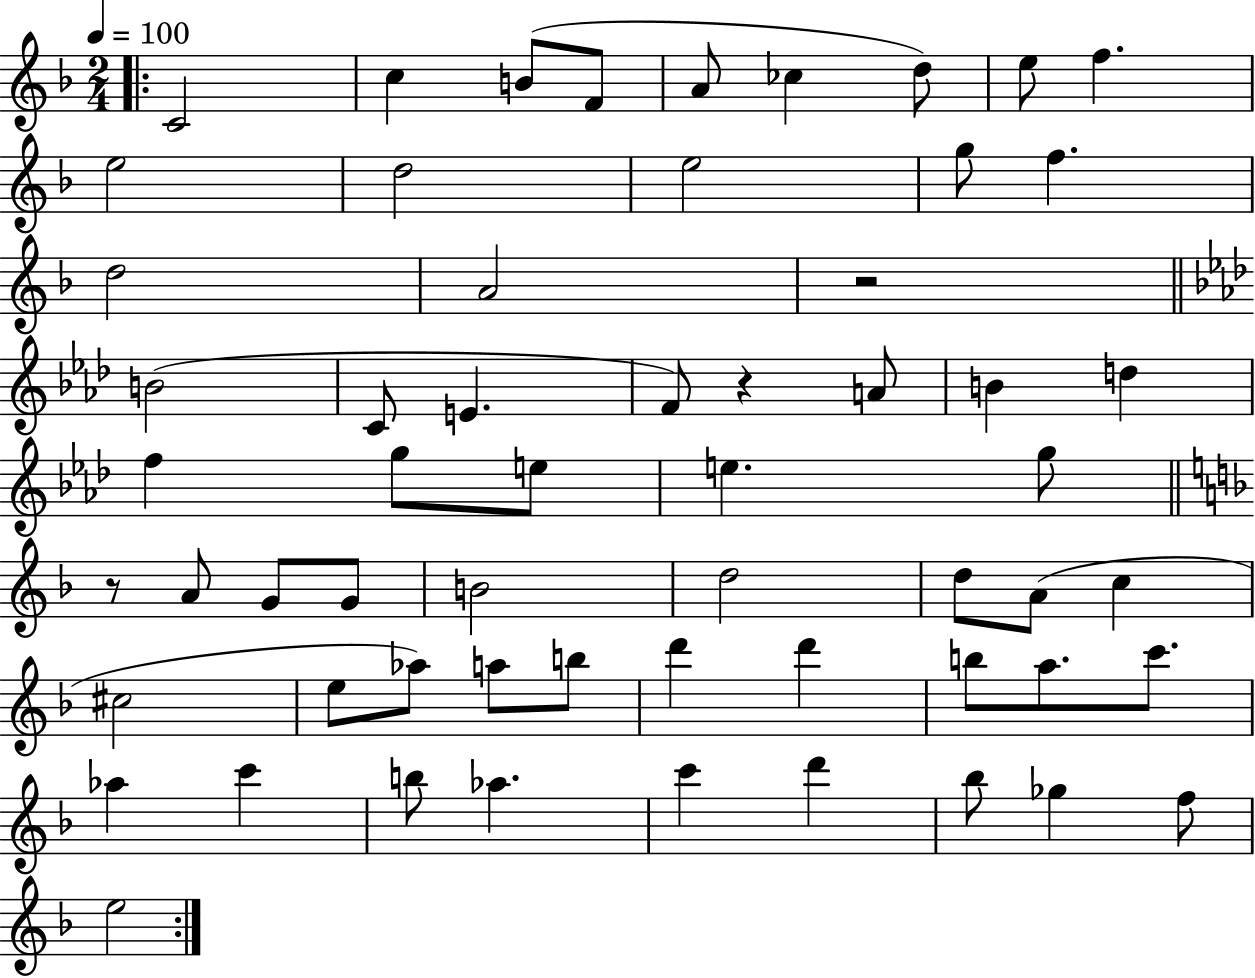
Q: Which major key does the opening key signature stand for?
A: F major